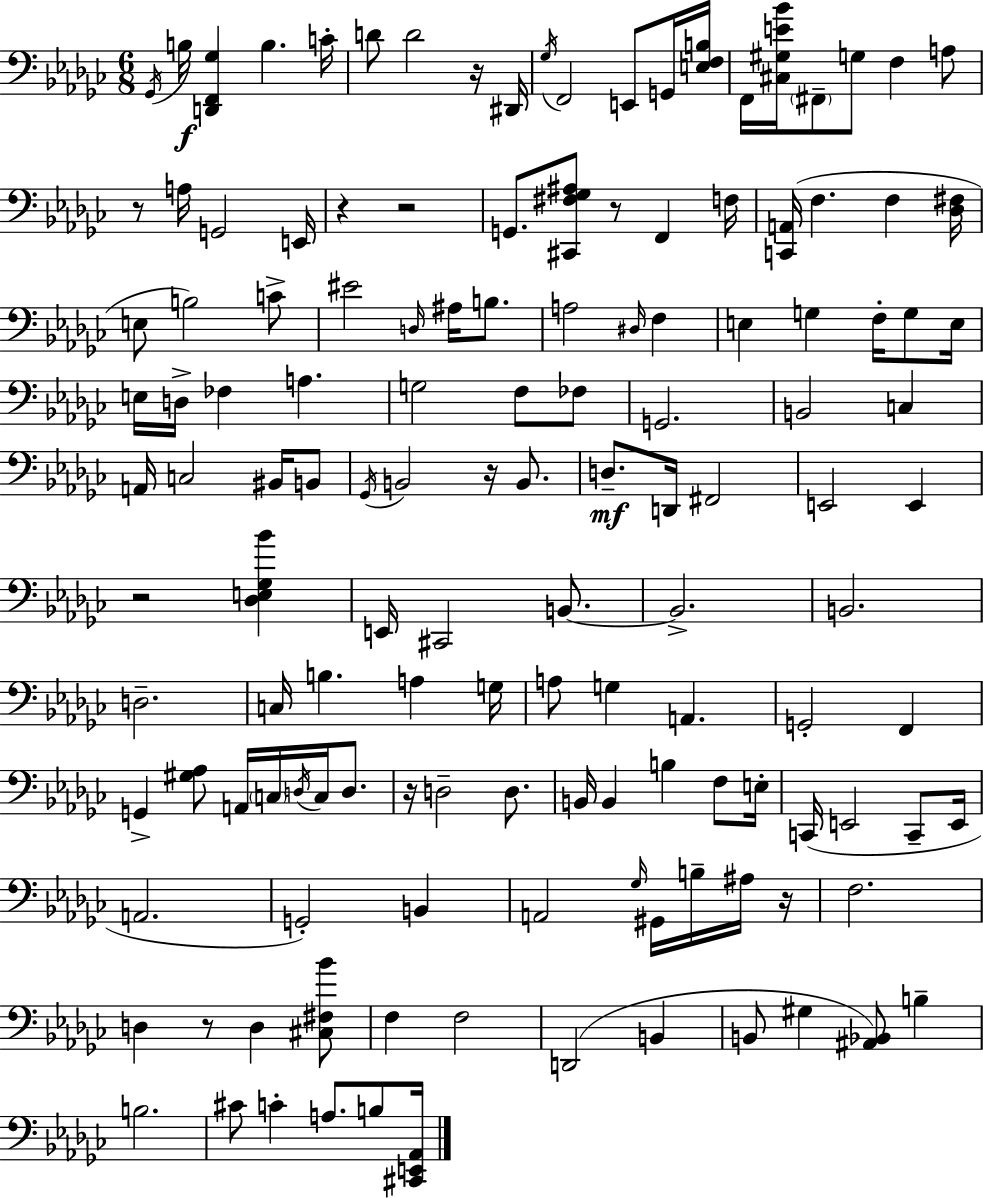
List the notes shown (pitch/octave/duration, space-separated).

{Gb2/s} B3/s [D2,F2,Gb3]/q B3/q. C4/s D4/e D4/h R/s D#2/s {Gb3/s} F2/h E2/e G2/s [E3,F3,B3]/s F2/s [C#3,G#3,E4,Bb4]/s F#2/e G3/e F3/q A3/e R/e A3/s G2/h E2/s R/q R/h G2/e. [C#2,F#3,Gb3,A#3]/e R/e F2/q F3/s [C2,A2]/s F3/q. F3/q [Db3,F#3]/s E3/e B3/h C4/e E#4/h {D3/s} A#3/s B3/e. A3/h {D#3/s} F3/q E3/q G3/q F3/s G3/e E3/s E3/s D3/s Fb3/q A3/q. G3/h F3/e Fb3/e G2/h. B2/h C3/q A2/s C3/h B#2/s B2/e {Gb2/s} B2/h R/s B2/e. D3/e. D2/s F#2/h E2/h E2/q R/h [Db3,E3,Gb3,Bb4]/q E2/s C#2/h B2/e. B2/h. B2/h. D3/h. C3/s B3/q. A3/q G3/s A3/e G3/q A2/q. G2/h F2/q G2/q [G#3,Ab3]/e A2/s C3/s {D3/s} C3/s D3/e. R/s D3/h D3/e. B2/s B2/q B3/q F3/e E3/s C2/s E2/h C2/e E2/s A2/h. G2/h B2/q A2/h {Gb3/s} G#2/s B3/s A#3/s R/s F3/h. D3/q R/e D3/q [C#3,F#3,Bb4]/e F3/q F3/h D2/h B2/q B2/e G#3/q [A#2,Bb2]/e B3/q B3/h. C#4/e C4/q A3/e. B3/e [C#2,E2,Ab2]/s